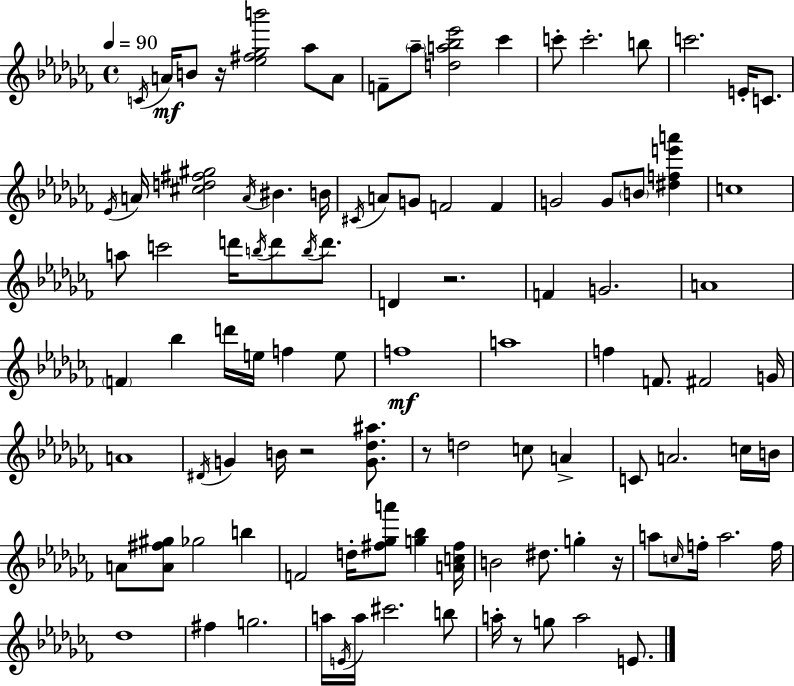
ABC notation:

X:1
T:
M:C
L:1/8
Q:1/4=90
K:Abm
{/=C/2} !mf!=A/2 =B z/2 [e^fg=b']4 _a =A | !tenuto!=F !tenuto!a [=d=abe']4 c'2 | .=c' .=c'6 =b | =c'6 .=E/2 =C3/2 |
{/E/2} =A/2 [^c=d^f^g]4 {/=A/2} ^B3 =B/2 | {/^C/2} =A =G =F4 =F2 | =G4 =G =B [^d=f=e'=a']2 | =c8 |
=a =c'4 =d'/2 {/=b/2} =d' {/=b/2} =d'3/2 | =D2 z6 | =F2 =G6 | =A8 |
=F2 b2 =d'/2 =e/2 =f2 =e | !mf!=f8 | =a8 | =f2 =F3/2 ^F4 =G/2 |
=A8 | {/^D/2} =G2 =B/2 z4 [=G_d^a]3/2 | z =d4 =c !accent!=A2 | =C =A6 =c/2 =B/2 |
=A [=A^f^g] _g4 =b2 | =F4 .=d/2 [^fg=a'] [=gb]2 [=A=c^f]/2 | =B4 ^d3/2 .=g2 z/2 | =a {=c/2} .=f/2 =a6 =f/2 |
d8 | ^f2 =g6 | =a/2 {/=E/2} =a/2 ^c'6 =b | .=a/2 z =g =a4 =E3/2 |]